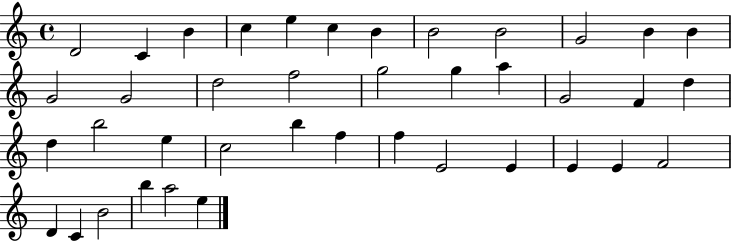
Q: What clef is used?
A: treble